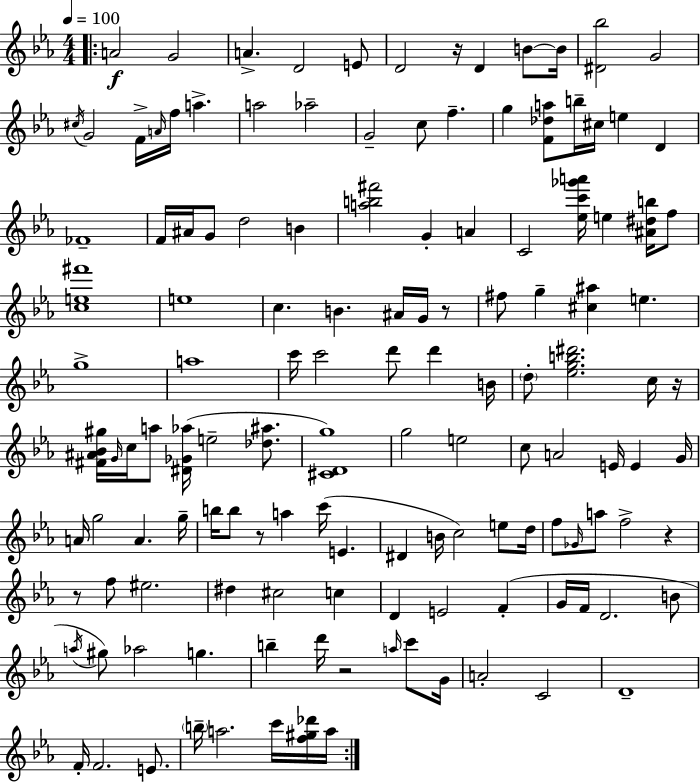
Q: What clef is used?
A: treble